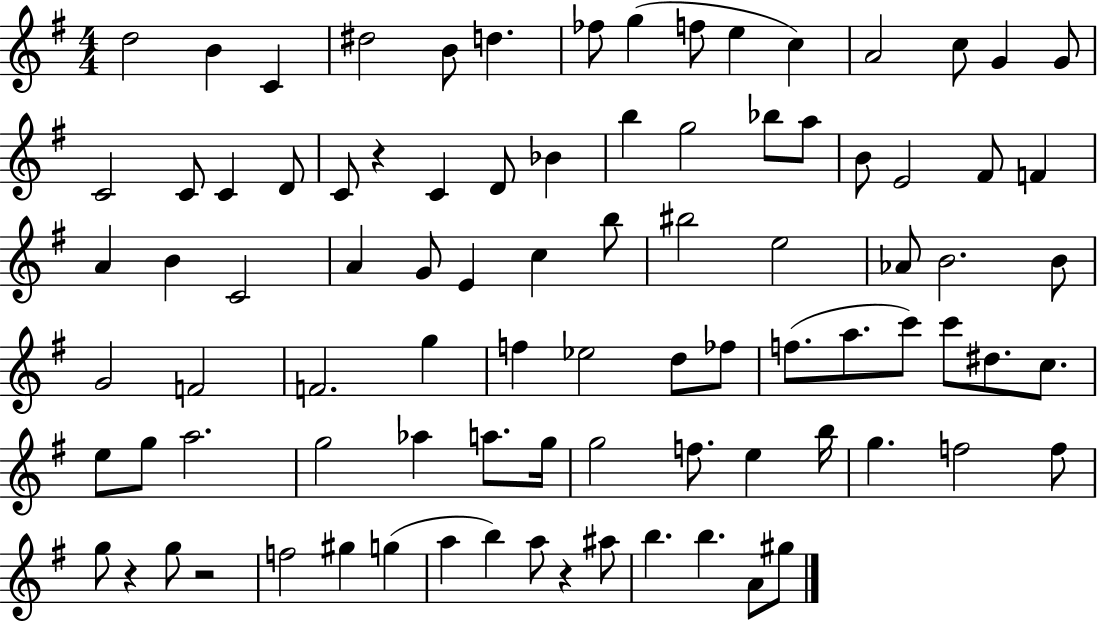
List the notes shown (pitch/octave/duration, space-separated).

D5/h B4/q C4/q D#5/h B4/e D5/q. Fb5/e G5/q F5/e E5/q C5/q A4/h C5/e G4/q G4/e C4/h C4/e C4/q D4/e C4/e R/q C4/q D4/e Bb4/q B5/q G5/h Bb5/e A5/e B4/e E4/h F#4/e F4/q A4/q B4/q C4/h A4/q G4/e E4/q C5/q B5/e B#5/h E5/h Ab4/e B4/h. B4/e G4/h F4/h F4/h. G5/q F5/q Eb5/h D5/e Fb5/e F5/e. A5/e. C6/e C6/e D#5/e. C5/e. E5/e G5/e A5/h. G5/h Ab5/q A5/e. G5/s G5/h F5/e. E5/q B5/s G5/q. F5/h F5/e G5/e R/q G5/e R/h F5/h G#5/q G5/q A5/q B5/q A5/e R/q A#5/e B5/q. B5/q. A4/e G#5/e